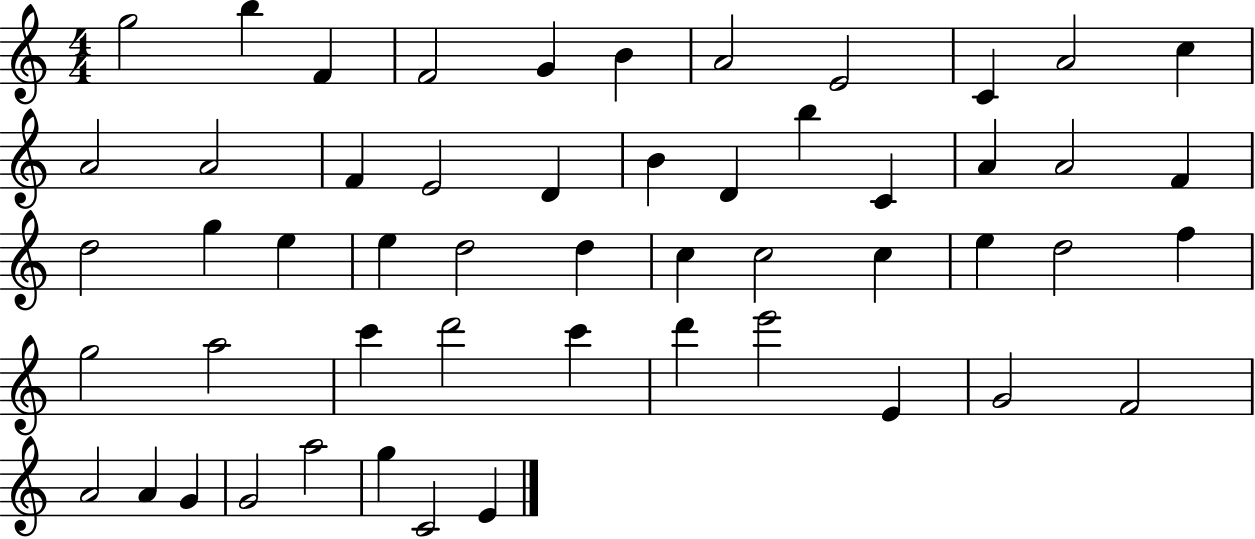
G5/h B5/q F4/q F4/h G4/q B4/q A4/h E4/h C4/q A4/h C5/q A4/h A4/h F4/q E4/h D4/q B4/q D4/q B5/q C4/q A4/q A4/h F4/q D5/h G5/q E5/q E5/q D5/h D5/q C5/q C5/h C5/q E5/q D5/h F5/q G5/h A5/h C6/q D6/h C6/q D6/q E6/h E4/q G4/h F4/h A4/h A4/q G4/q G4/h A5/h G5/q C4/h E4/q